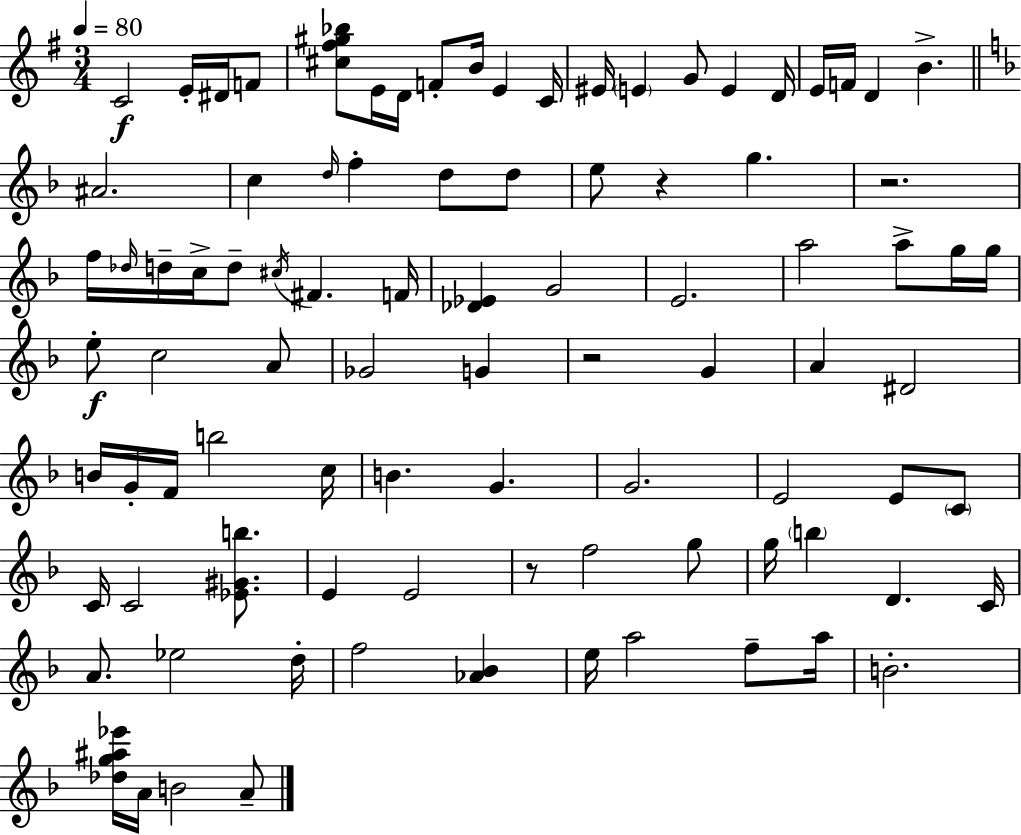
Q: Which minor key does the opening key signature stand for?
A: E minor